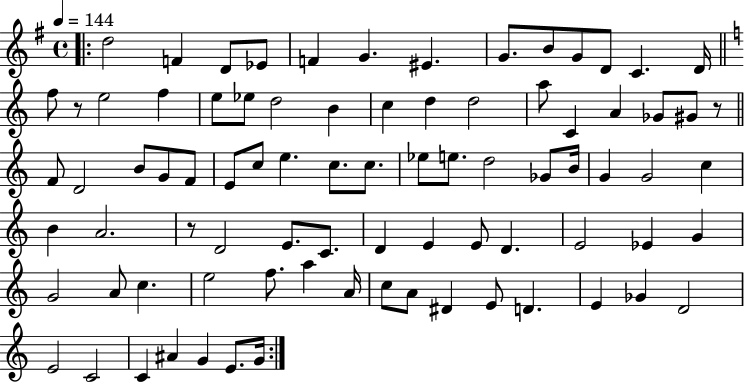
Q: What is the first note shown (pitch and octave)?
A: D5